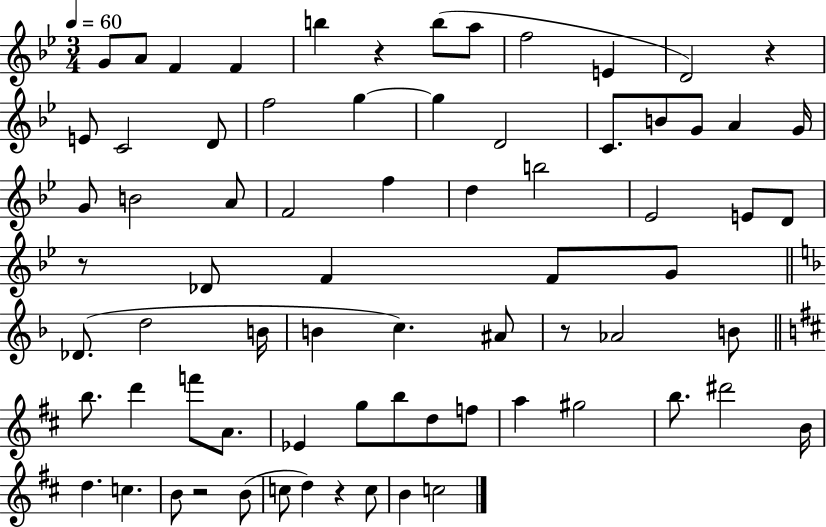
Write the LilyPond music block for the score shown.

{
  \clef treble
  \numericTimeSignature
  \time 3/4
  \key bes \major
  \tempo 4 = 60
  g'8 a'8 f'4 f'4 | b''4 r4 b''8( a''8 | f''2 e'4 | d'2) r4 | \break e'8 c'2 d'8 | f''2 g''4~ | g''4 d'2 | c'8. b'8 g'8 a'4 g'16 | \break g'8 b'2 a'8 | f'2 f''4 | d''4 b''2 | ees'2 e'8 d'8 | \break r8 des'8 f'4 f'8 g'8 | \bar "||" \break \key f \major des'8.( d''2 b'16 | b'4 c''4.) ais'8 | r8 aes'2 b'8 | \bar "||" \break \key d \major b''8. d'''4 f'''8 a'8. | ees'4 g''8 b''8 d''8 f''8 | a''4 gis''2 | b''8. dis'''2 b'16 | \break d''4. c''4. | b'8 r2 b'8( | c''8 d''4) r4 c''8 | b'4 c''2 | \break \bar "|."
}